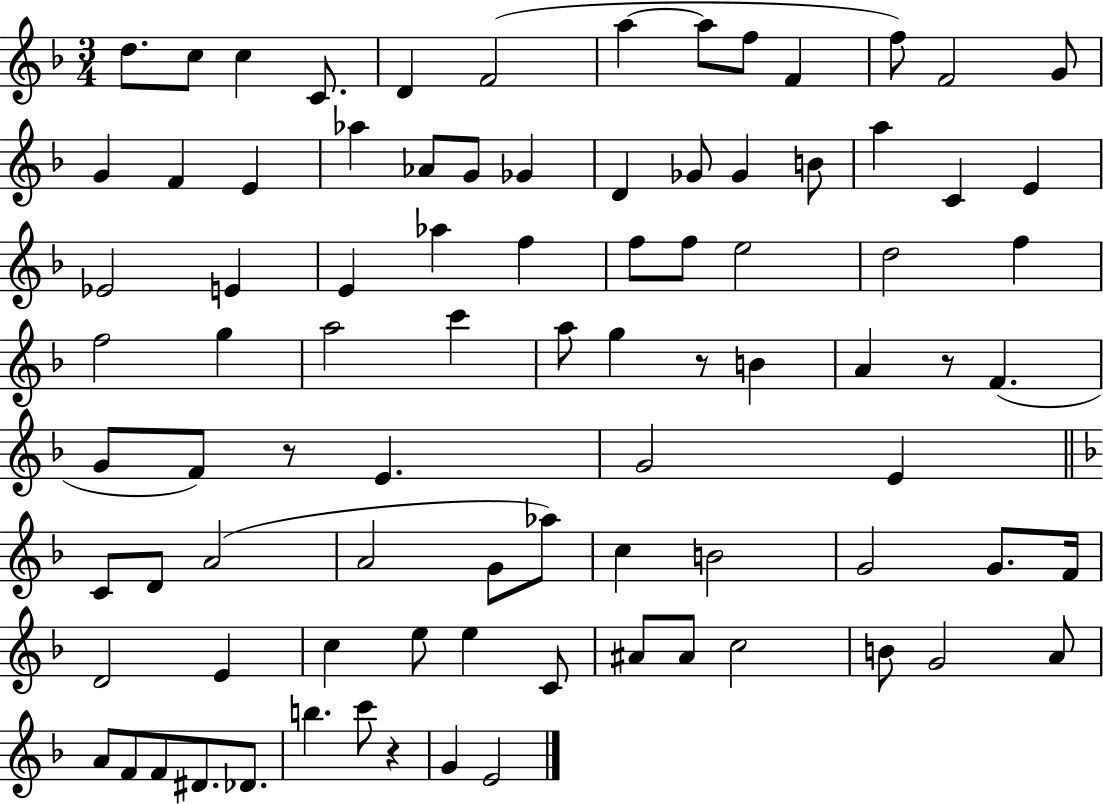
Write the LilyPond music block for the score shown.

{
  \clef treble
  \numericTimeSignature
  \time 3/4
  \key f \major
  d''8. c''8 c''4 c'8. | d'4 f'2( | a''4~ a''8 f''8 f'4 | f''8) f'2 g'8 | \break g'4 f'4 e'4 | aes''4 aes'8 g'8 ges'4 | d'4 ges'8 ges'4 b'8 | a''4 c'4 e'4 | \break ees'2 e'4 | e'4 aes''4 f''4 | f''8 f''8 e''2 | d''2 f''4 | \break f''2 g''4 | a''2 c'''4 | a''8 g''4 r8 b'4 | a'4 r8 f'4.( | \break g'8 f'8) r8 e'4. | g'2 e'4 | \bar "||" \break \key d \minor c'8 d'8 a'2( | a'2 g'8 aes''8) | c''4 b'2 | g'2 g'8. f'16 | \break d'2 e'4 | c''4 e''8 e''4 c'8 | ais'8 ais'8 c''2 | b'8 g'2 a'8 | \break a'8 f'8 f'8 dis'8. des'8. | b''4. c'''8 r4 | g'4 e'2 | \bar "|."
}